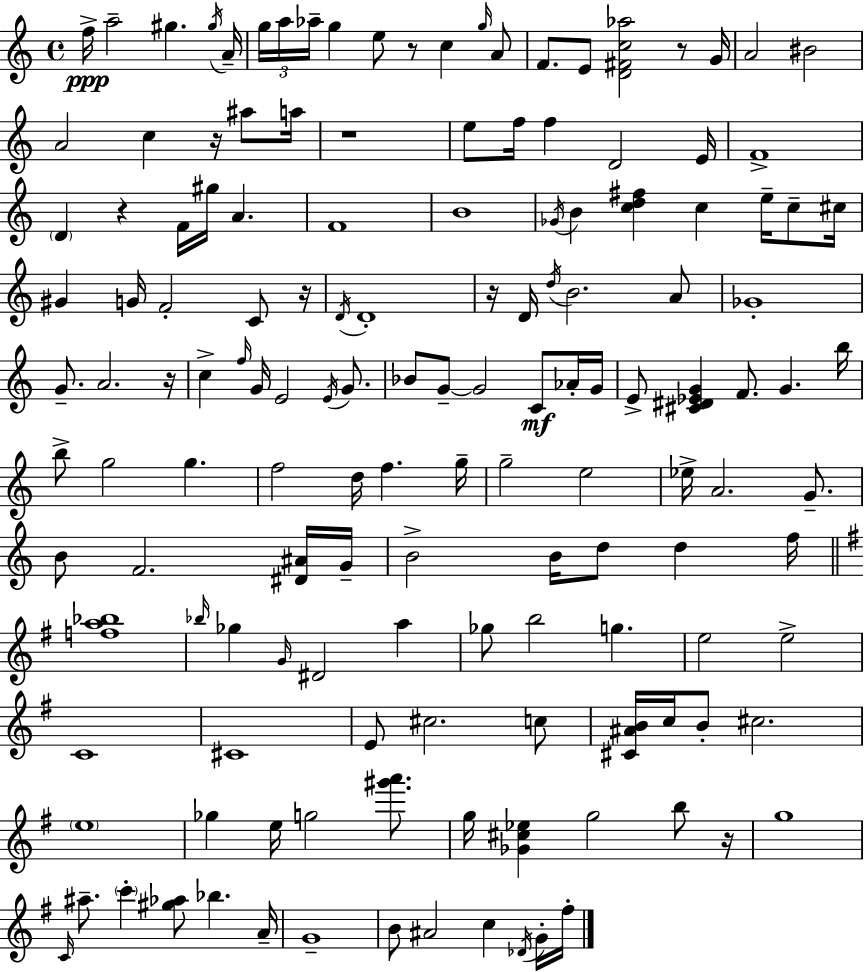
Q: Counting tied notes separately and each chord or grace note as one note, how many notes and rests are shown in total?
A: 145